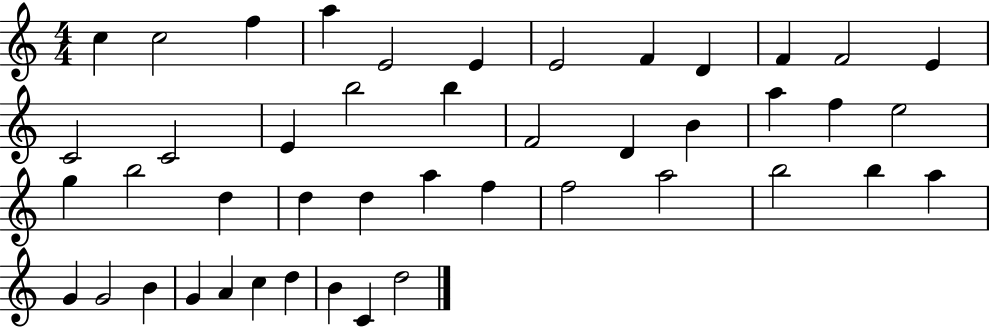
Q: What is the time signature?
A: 4/4